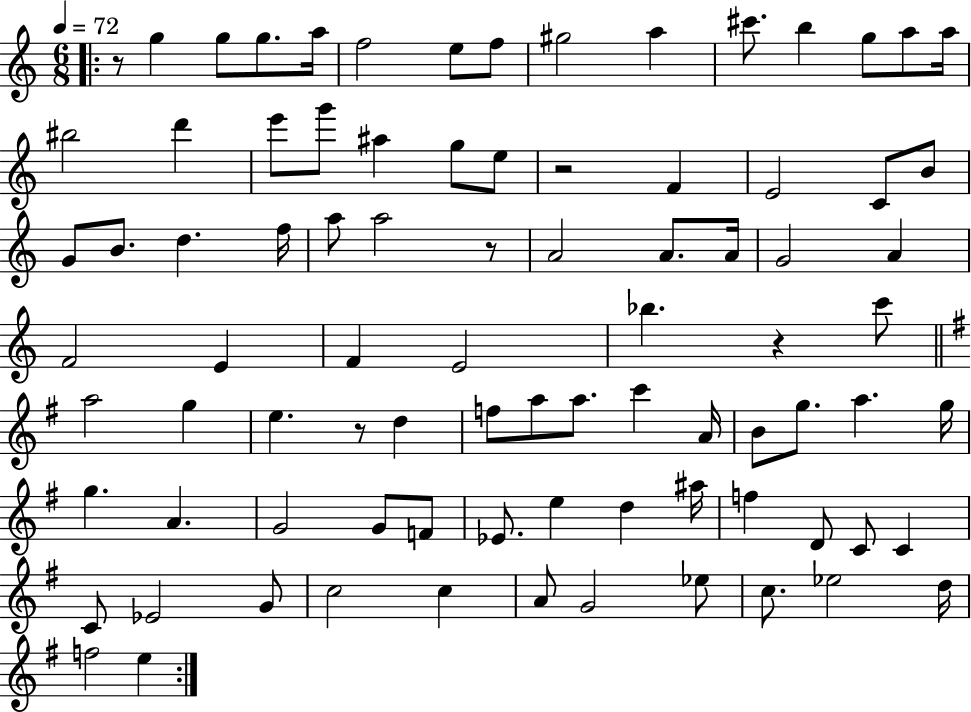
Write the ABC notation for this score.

X:1
T:
M:6/8
L:1/8
Q:1/4=72
K:C
|: z g2 g g3/2 a/2 | f4 e f | ^g4 a2 | ^c'3/2 b2 g a a/2 |
^b4 d'2 | e' g' ^a2 g e | z4 F2 | E4 C B |
G B3/2 d3 f/2 | a a4 z | A4 A3/2 A/2 | G4 A2 |
F4 E2 | F2 E4 | _b3 z2 c' ||
K:Em
a4 g2 | e3 z d2 | =f a a3/2 c'2 A/2 | B g3/2 a3 g/2 |
g3 A3 | G4 G =F | _E3/2 =e2 d2 ^a/2 | =f2 D C C2 |
C _E4 G | c4 c2 | A G4 _e | c3/2 _e4 d/2 |
=f4 e2 :|